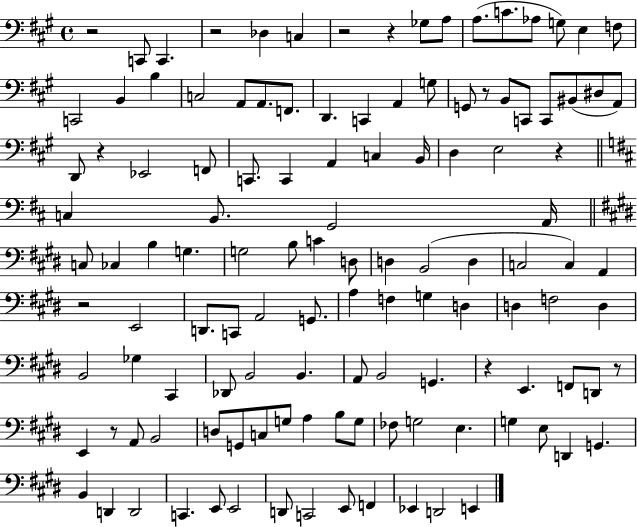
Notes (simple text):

R/h C2/e C2/q. R/h Db3/q C3/q R/h R/q Gb3/e A3/e A3/e. C4/e. Ab3/e G3/e E3/q F3/e C2/h B2/q B3/q C3/h A2/e A2/e. F2/e. D2/q. C2/q A2/q G3/e G2/e R/e B2/e C2/e C2/e B#2/e D#3/e A2/e D2/e R/q Eb2/h F2/e C2/e. C2/q A2/q C3/q B2/s D3/q E3/h R/q C3/q B2/e. G2/h A2/s C3/e Cb3/q B3/q G3/q. G3/h B3/e C4/q D3/e D3/q B2/h D3/q C3/h C3/q A2/q R/h E2/h D2/e. C2/e A2/h G2/e. A3/q F3/q G3/q D3/q D3/q F3/h D3/q B2/h Gb3/q C#2/q Db2/e B2/h B2/q. A2/e B2/h G2/q. R/q E2/q. F2/e D2/e R/e E2/q R/e A2/e B2/h D3/e G2/e C3/e G3/e A3/q B3/e G3/e Fb3/e G3/h E3/q. G3/q E3/e D2/q G2/q. B2/q D2/q D2/h C2/q. E2/e E2/h D2/e C2/h E2/e F2/q Eb2/q D2/h E2/q